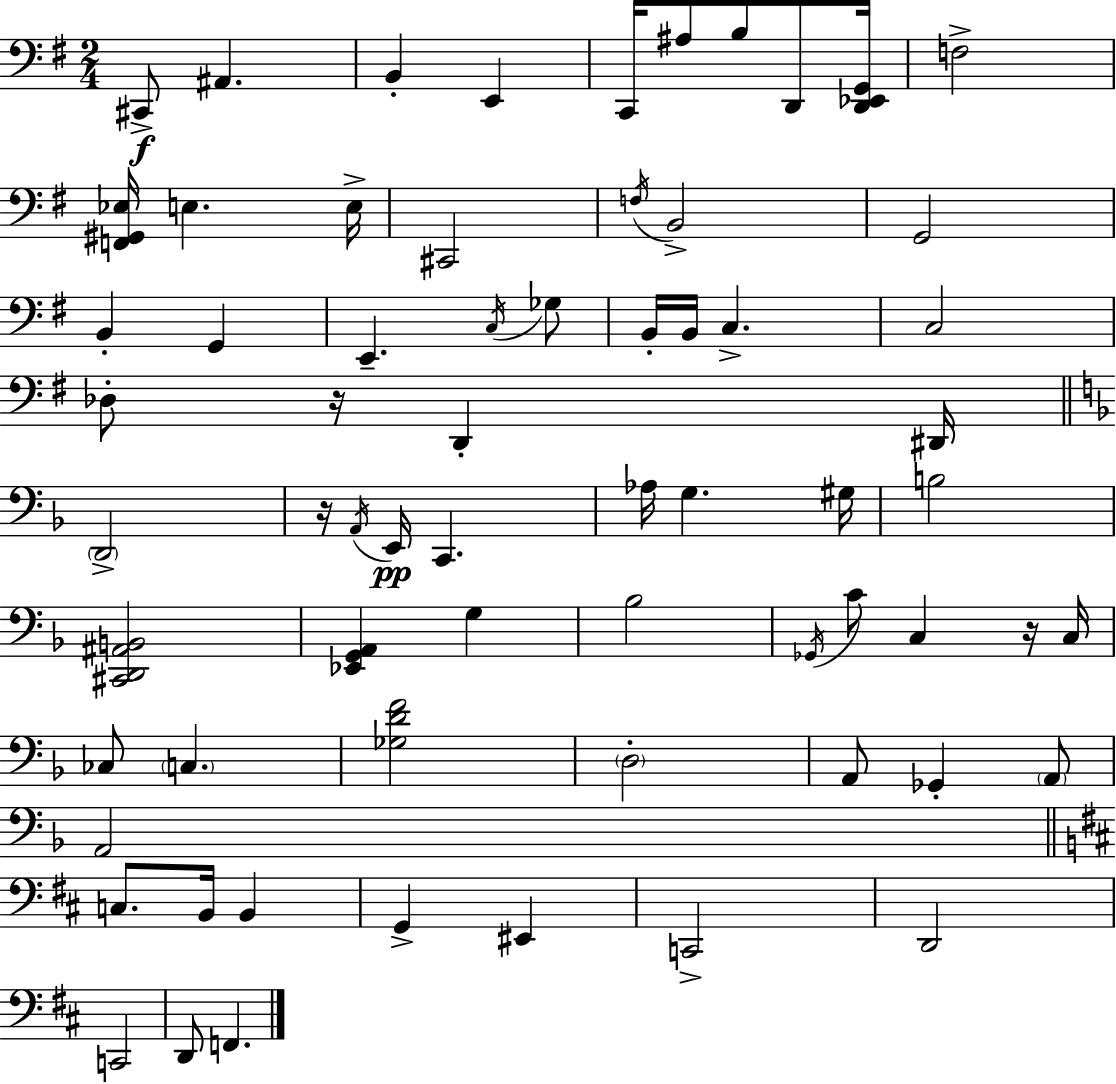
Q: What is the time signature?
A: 2/4